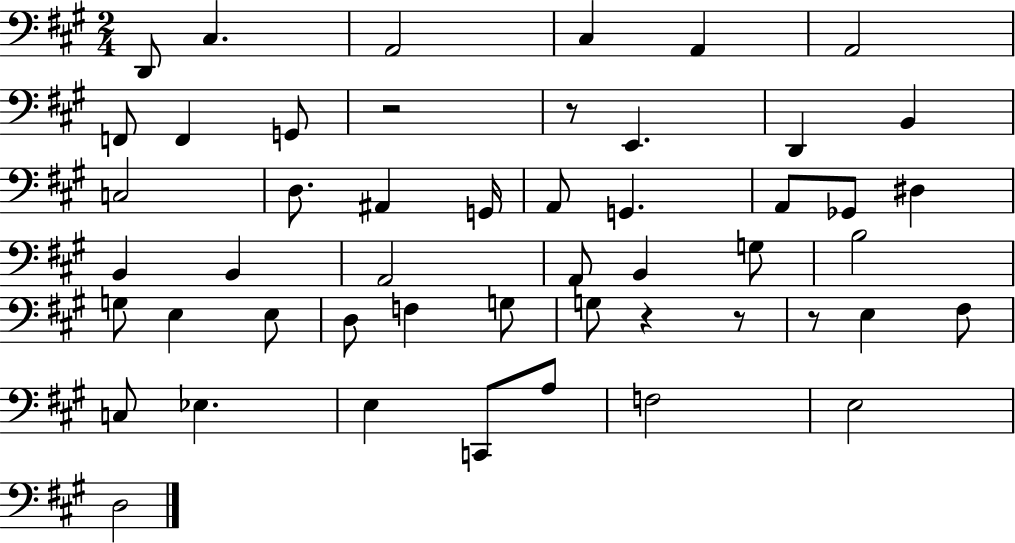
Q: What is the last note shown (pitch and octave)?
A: D3